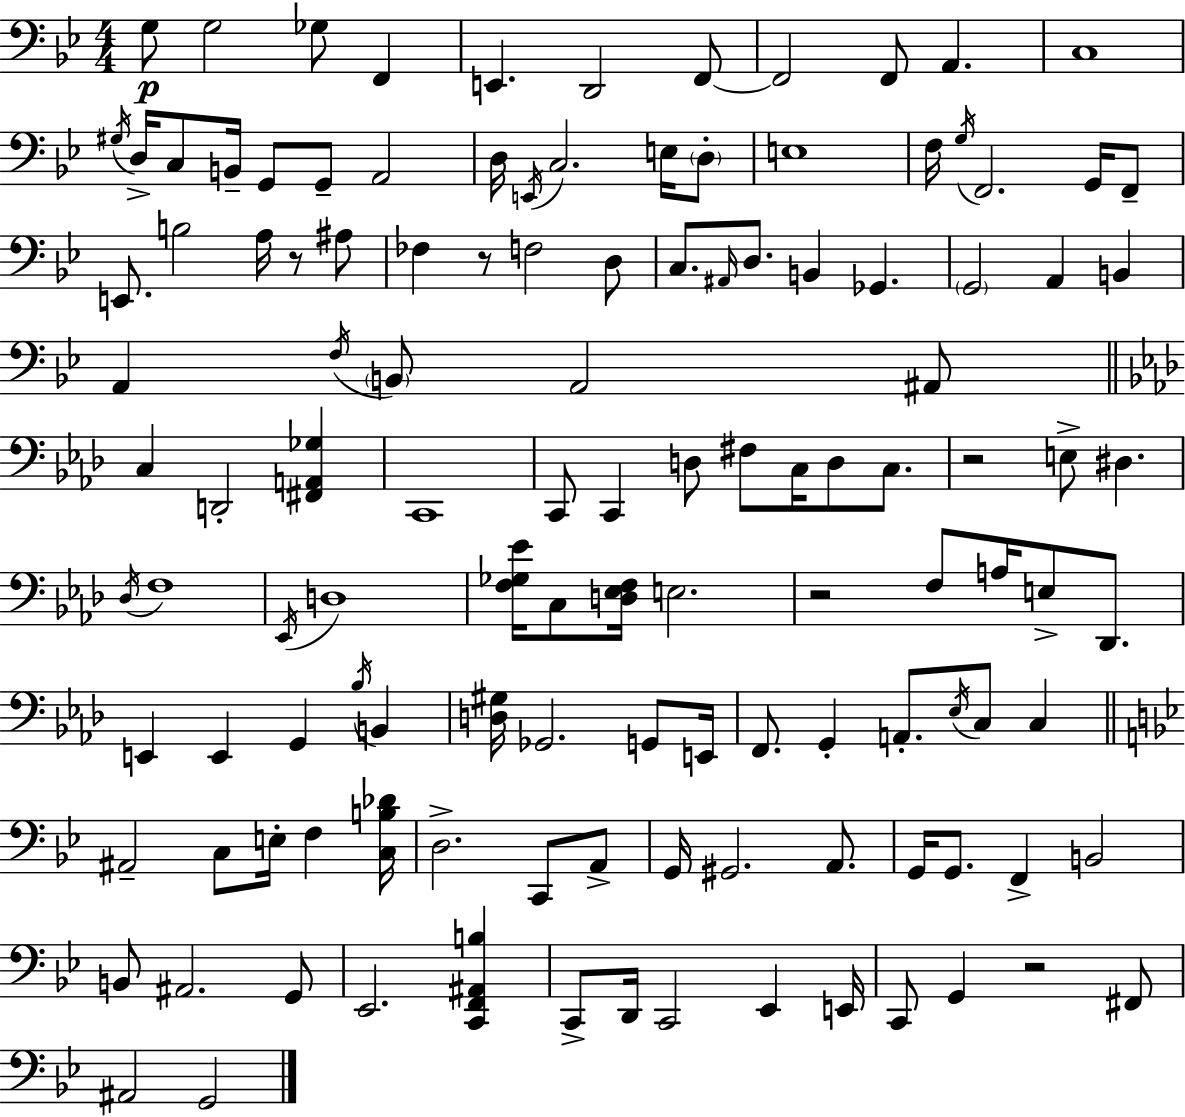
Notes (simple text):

G3/e G3/h Gb3/e F2/q E2/q. D2/h F2/e F2/h F2/e A2/q. C3/w {G#3/s} D3/s C3/e B2/s G2/e G2/e A2/h D3/s {E2/s} C3/h. E3/s D3/e E3/w F3/s {G3/s} F2/h. G2/s F2/e E2/e. B3/h A3/s R/e A#3/e Fb3/q R/e F3/h D3/e C3/e. {A#2/s} D3/e. B2/q Gb2/q. G2/h A2/q B2/q A2/q {F3/s} B2/e A2/h A#2/e C3/q D2/h [F#2,A2,Gb3]/q C2/w C2/e C2/q D3/e F#3/e C3/s D3/e C3/e. R/h E3/e D#3/q. {Db3/s} F3/w {Eb2/s} D3/w [F3,Gb3,Eb4]/s C3/e [D3,Eb3,F3]/s E3/h. R/h F3/e A3/s E3/e Db2/e. E2/q E2/q G2/q {Bb3/s} B2/q [D3,G#3]/s Gb2/h. G2/e E2/s F2/e. G2/q A2/e. {Eb3/s} C3/e C3/q A#2/h C3/e E3/s F3/q [C3,B3,Db4]/s D3/h. C2/e A2/e G2/s G#2/h. A2/e. G2/s G2/e. F2/q B2/h B2/e A#2/h. G2/e Eb2/h. [C2,F2,A#2,B3]/q C2/e D2/s C2/h Eb2/q E2/s C2/e G2/q R/h F#2/e A#2/h G2/h